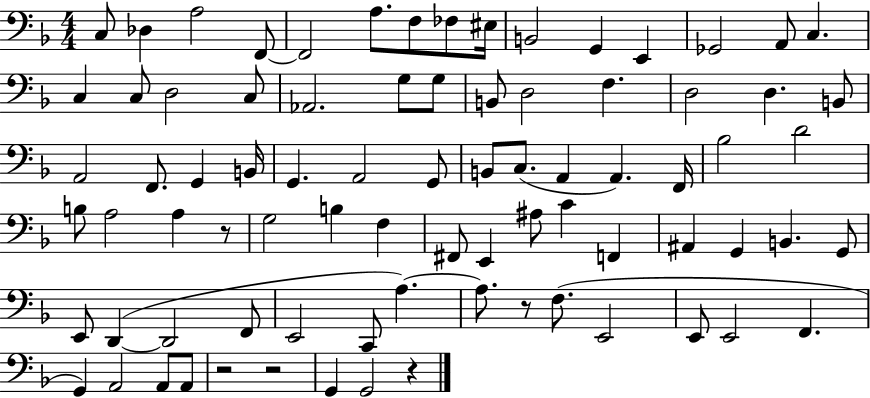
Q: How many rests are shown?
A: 5